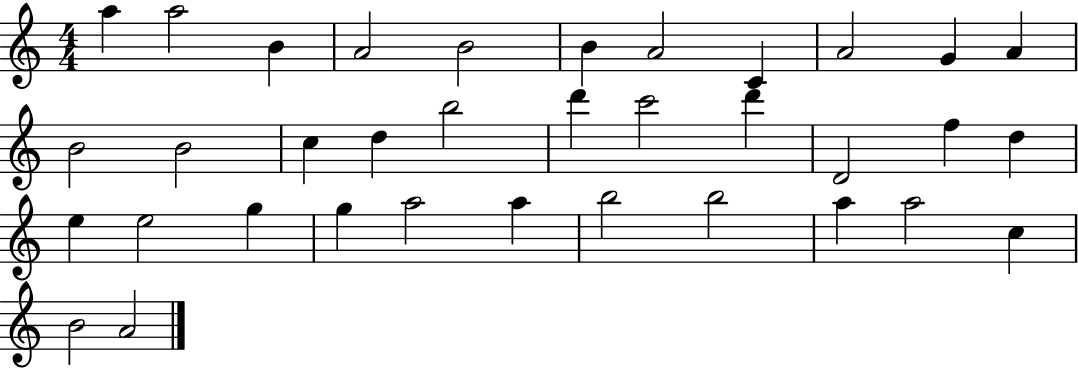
X:1
T:
M:4/4
L:1/8
K:C
a2 a4 B2 | A4 B4 | B2 A4 C2 | A4 G2 A2 |
B4 B4 | c2 d2 b4 | d'2 c'4 d'2 | D4 f2 d2 |
e2 e4 g2 | g2 a4 a2 | b4 b4 | a2 a4 c2 |
B4 A4 |]